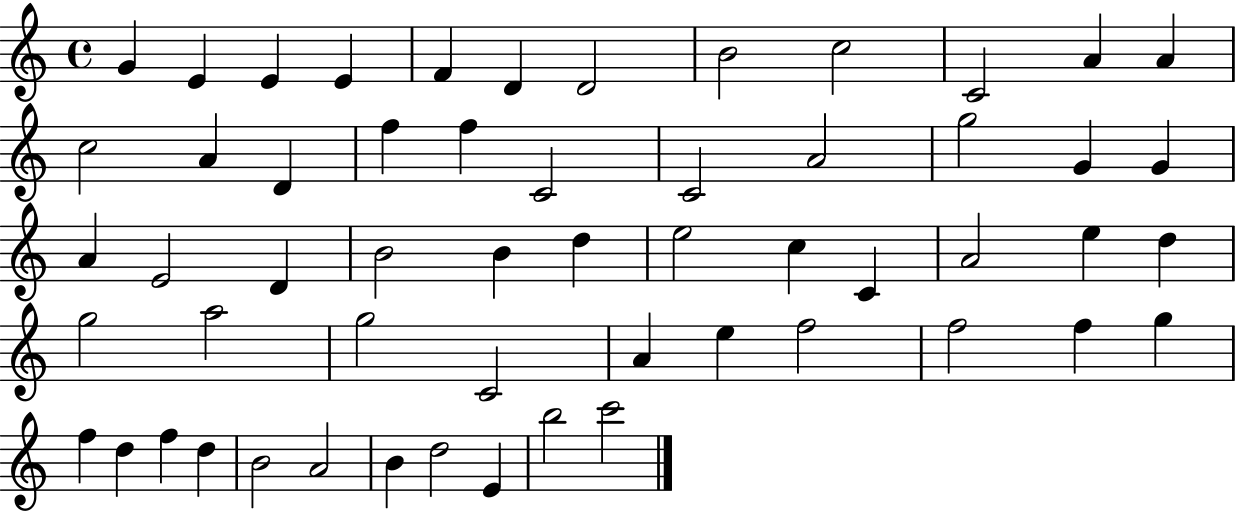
G4/q E4/q E4/q E4/q F4/q D4/q D4/h B4/h C5/h C4/h A4/q A4/q C5/h A4/q D4/q F5/q F5/q C4/h C4/h A4/h G5/h G4/q G4/q A4/q E4/h D4/q B4/h B4/q D5/q E5/h C5/q C4/q A4/h E5/q D5/q G5/h A5/h G5/h C4/h A4/q E5/q F5/h F5/h F5/q G5/q F5/q D5/q F5/q D5/q B4/h A4/h B4/q D5/h E4/q B5/h C6/h